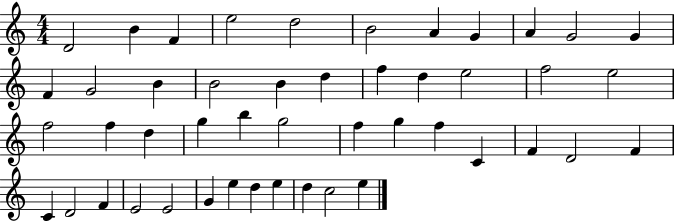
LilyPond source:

{
  \clef treble
  \numericTimeSignature
  \time 4/4
  \key c \major
  d'2 b'4 f'4 | e''2 d''2 | b'2 a'4 g'4 | a'4 g'2 g'4 | \break f'4 g'2 b'4 | b'2 b'4 d''4 | f''4 d''4 e''2 | f''2 e''2 | \break f''2 f''4 d''4 | g''4 b''4 g''2 | f''4 g''4 f''4 c'4 | f'4 d'2 f'4 | \break c'4 d'2 f'4 | e'2 e'2 | g'4 e''4 d''4 e''4 | d''4 c''2 e''4 | \break \bar "|."
}